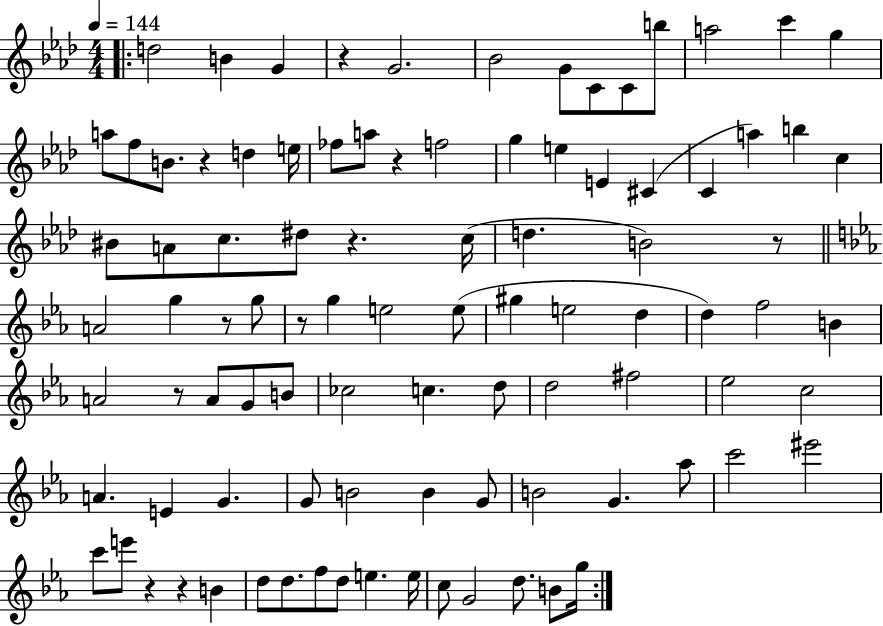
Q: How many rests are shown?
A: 10